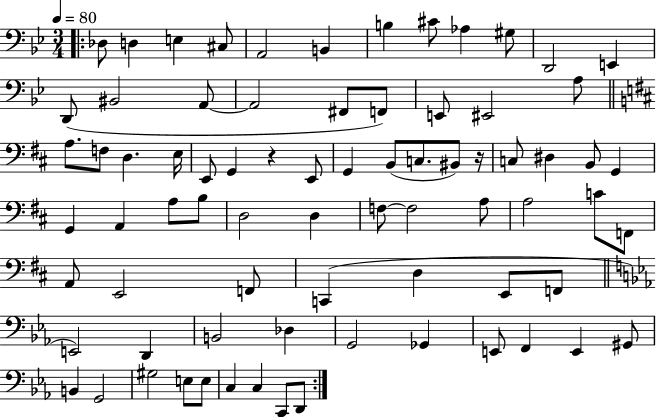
{
  \clef bass
  \numericTimeSignature
  \time 3/4
  \key bes \major
  \tempo 4 = 80
  \repeat volta 2 { \bar ".|:" des8 d4 e4 cis8 | a,2 b,4 | b4 cis'8 aes4 gis8 | d,2 e,4 | \break d,8( bis,2 a,8~ | a,2 fis,8 f,8) | e,8 eis,2 a8 | \bar "||" \break \key d \major a8. f8 d4. e16 | e,8 g,4 r4 e,8 | g,4 b,8( c8. bis,8) r16 | c8 dis4 b,8 g,4 | \break g,4 a,4 a8 b8 | d2 d4 | f8~ f2 a8 | a2 c'8 f,8 | \break a,8 e,2 f,8 | c,4( d4 e,8 f,8 | \bar "||" \break \key ees \major e,2) d,4 | b,2 des4 | g,2 ges,4 | e,8 f,4 e,4 gis,8 | \break b,4 g,2 | gis2 e8 e8 | c4 c4 c,8 d,8 | }
}